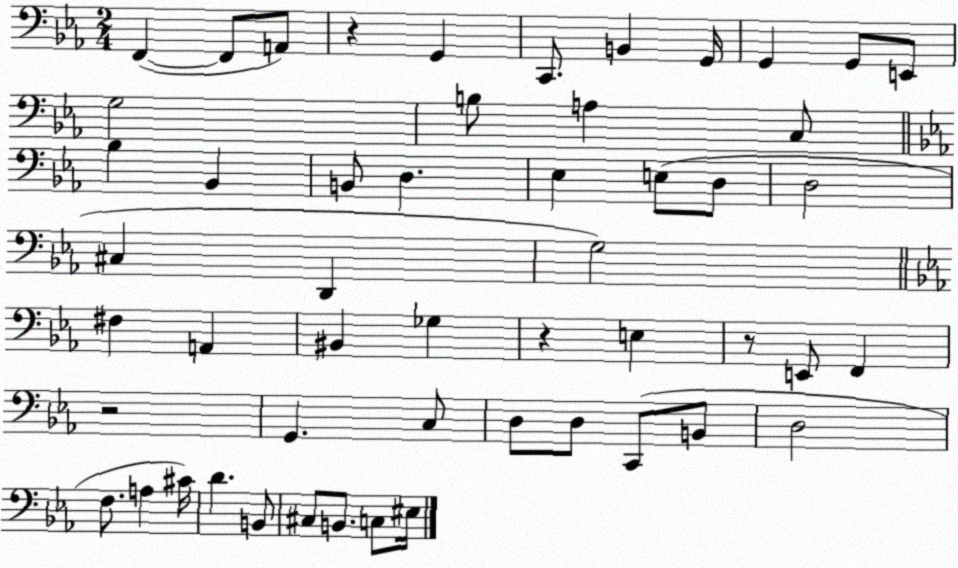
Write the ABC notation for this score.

X:1
T:
M:2/4
L:1/8
K:Eb clef=bass
(F,,2- F,, =A,,) | z2 G,,2 | C,,3/2 =B,,2 G,,/2 | G,,2 G,, =E,, |
G,4 | =B, =A,2 C, ||
K:Eb clef=bass
B,2 B,,2 | =B,, D,3 | E,2 (=E, D, | D,4 |
^C,2 D,,2 | G,4) ||
K:Cm clef=bass
^F,2 =A,,2 | ^B,,2 _G,2 | z2 =E,2 | z =E,, F,,2 |
z4 | G,,3 C, | D, D, (C,, =B,, | D,4 |
F,3/2 =A,2 ^C/2) | D3 =B,, | ^C, =B,,3/2 =C, ^E,/2 |]